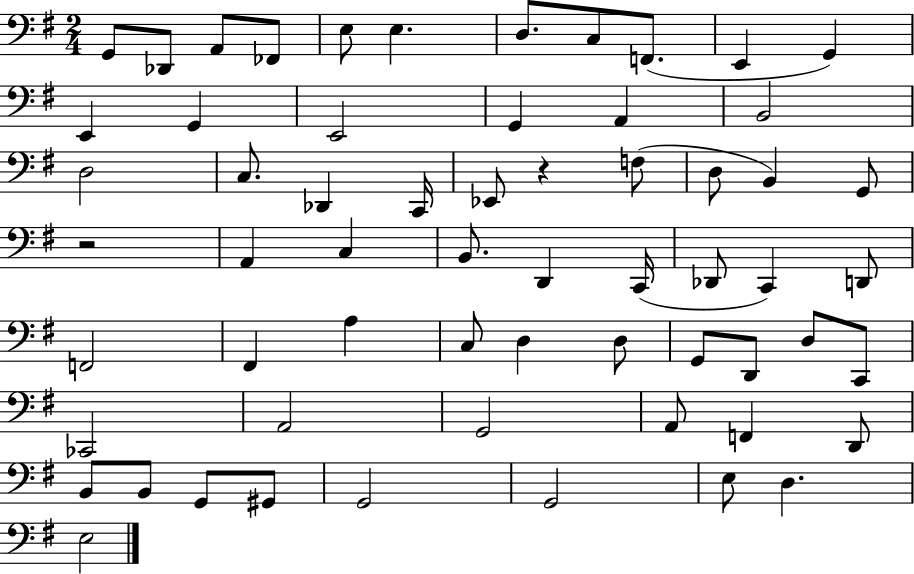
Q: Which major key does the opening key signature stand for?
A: G major